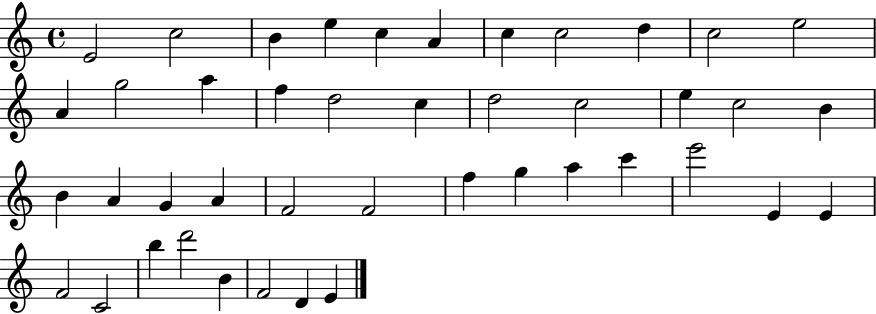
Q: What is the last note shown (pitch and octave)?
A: E4